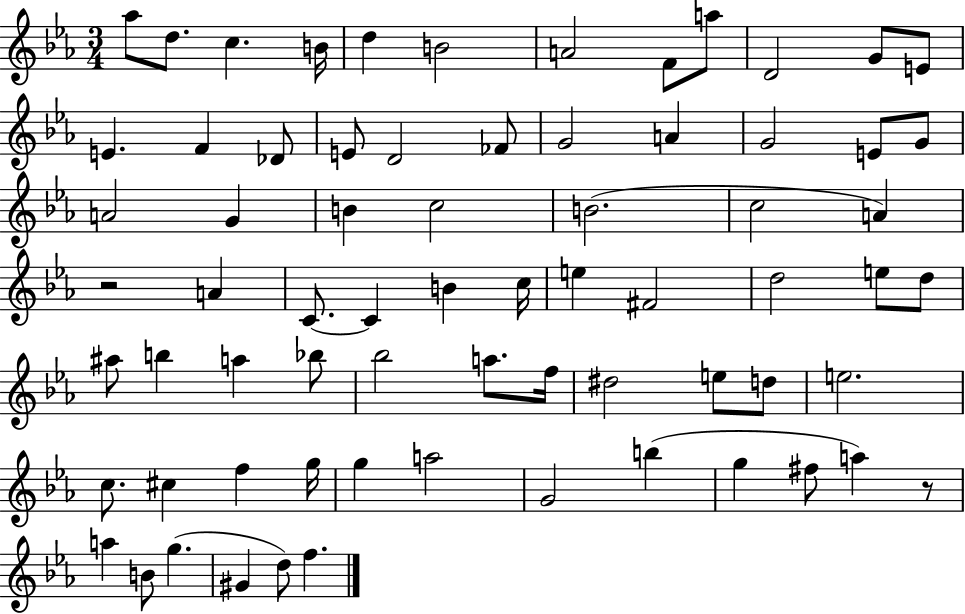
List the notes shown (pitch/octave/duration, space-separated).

Ab5/e D5/e. C5/q. B4/s D5/q B4/h A4/h F4/e A5/e D4/h G4/e E4/e E4/q. F4/q Db4/e E4/e D4/h Fb4/e G4/h A4/q G4/h E4/e G4/e A4/h G4/q B4/q C5/h B4/h. C5/h A4/q R/h A4/q C4/e. C4/q B4/q C5/s E5/q F#4/h D5/h E5/e D5/e A#5/e B5/q A5/q Bb5/e Bb5/h A5/e. F5/s D#5/h E5/e D5/e E5/h. C5/e. C#5/q F5/q G5/s G5/q A5/h G4/h B5/q G5/q F#5/e A5/q R/e A5/q B4/e G5/q. G#4/q D5/e F5/q.